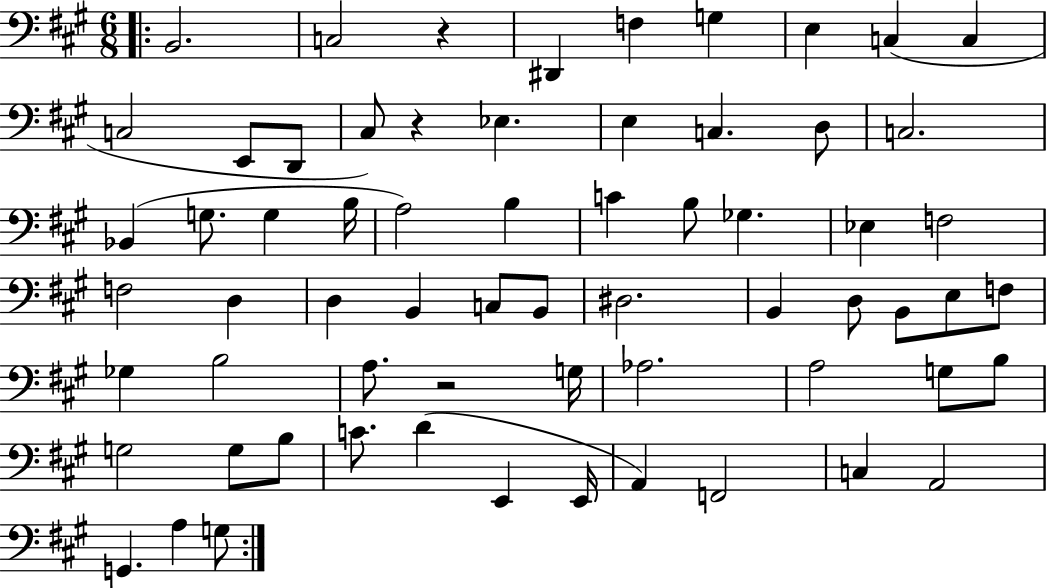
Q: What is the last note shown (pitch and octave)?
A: G3